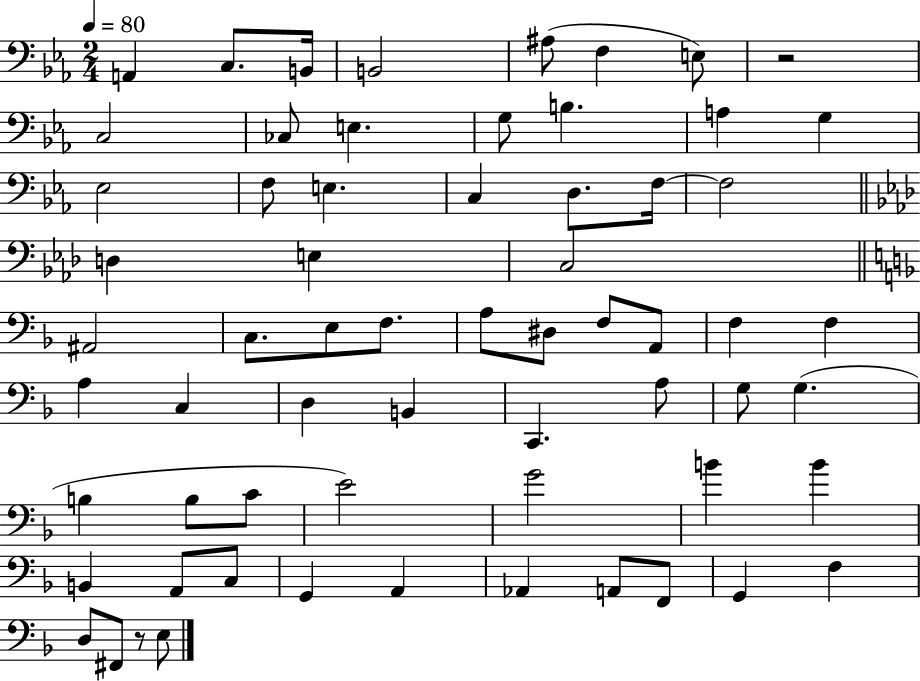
A2/q C3/e. B2/s B2/h A#3/e F3/q E3/e R/h C3/h Cb3/e E3/q. G3/e B3/q. A3/q G3/q Eb3/h F3/e E3/q. C3/q D3/e. F3/s F3/h D3/q E3/q C3/h A#2/h C3/e. E3/e F3/e. A3/e D#3/e F3/e A2/e F3/q F3/q A3/q C3/q D3/q B2/q C2/q. A3/e G3/e G3/q. B3/q B3/e C4/e E4/h G4/h B4/q B4/q B2/q A2/e C3/e G2/q A2/q Ab2/q A2/e F2/e G2/q F3/q D3/e F#2/e R/e E3/e